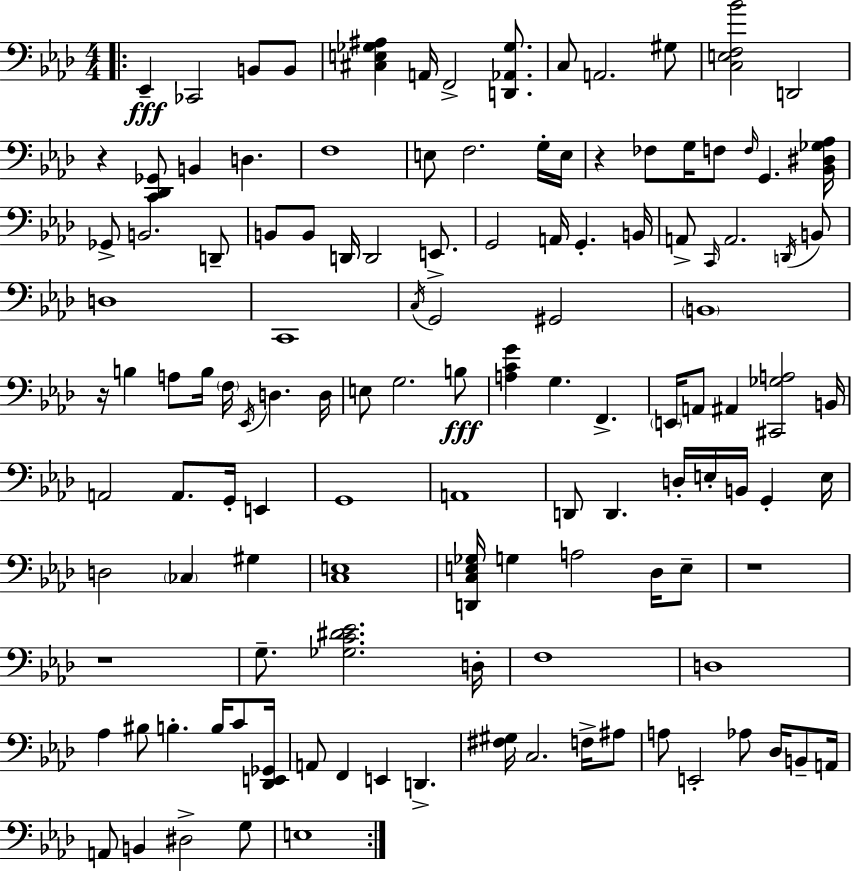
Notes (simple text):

Eb2/q Cb2/h B2/e B2/e [C#3,E3,Gb3,A#3]/q A2/s F2/h [D2,Ab2,Gb3]/e. C3/e A2/h. G#3/e [C3,E3,F3,Bb4]/h D2/h R/q [C2,Db2,Gb2]/e B2/q D3/q. F3/w E3/e F3/h. G3/s E3/s R/q Fb3/e G3/s F3/e {F3/s} G2/q. [Bb2,D#3,Gb3,Ab3]/s Gb2/e B2/h. D2/e B2/e B2/e D2/s D2/h E2/e. G2/h A2/s G2/q. B2/s A2/e {C2/s} A2/h. {D2/s} B2/e D3/w C2/w {C3/s} G2/h G#2/h B2/w R/s B3/q A3/e B3/s F3/s {Eb2/s} D3/q. D3/s E3/e G3/h. B3/e [A3,C4,G4]/q G3/q. F2/q. E2/s A2/e A#2/q [C#2,Gb3,A3]/h B2/s A2/h A2/e. G2/s E2/q G2/w A2/w D2/e D2/q. D3/s E3/s B2/s G2/q E3/s D3/h Cb3/q G#3/q [C3,E3]/w [D2,C3,E3,Gb3]/s G3/q A3/h Db3/s E3/e R/w R/w G3/e. [Gb3,C4,D#4,Eb4]/h. D3/s F3/w D3/w Ab3/q B#3/e B3/q. B3/s C4/e [Db2,E2,Gb2]/s A2/e F2/q E2/q D2/q. [F#3,G#3]/s C3/h. F3/s A#3/e A3/e E2/h Ab3/e Db3/s B2/e A2/s A2/e B2/q D#3/h G3/e E3/w